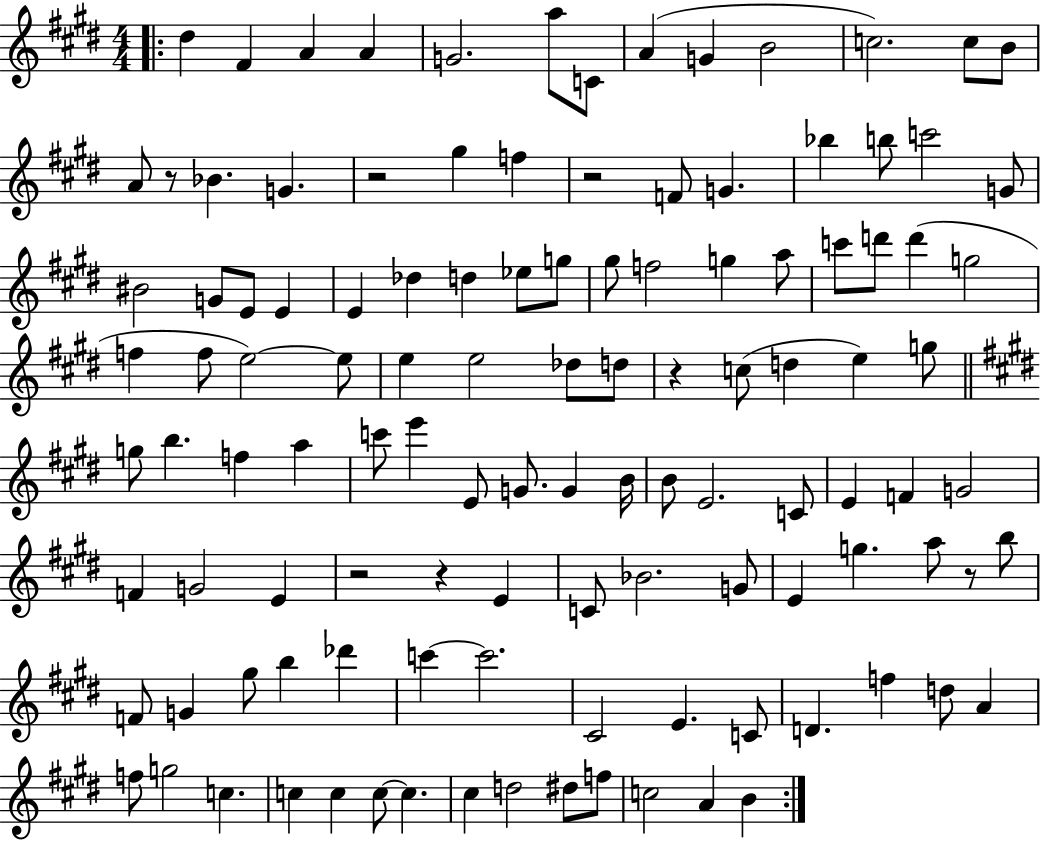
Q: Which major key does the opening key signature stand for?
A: E major